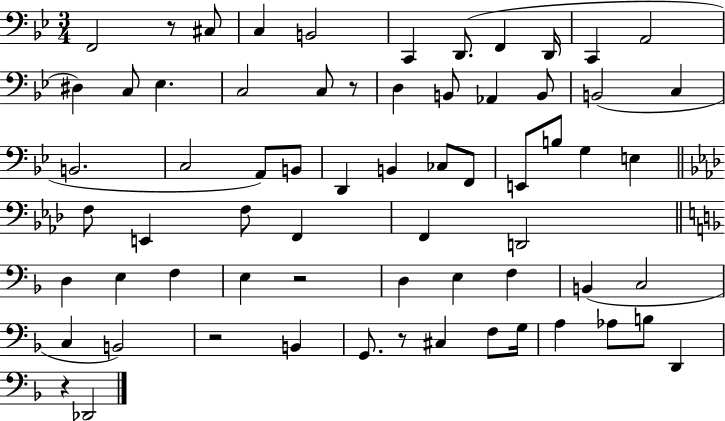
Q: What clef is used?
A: bass